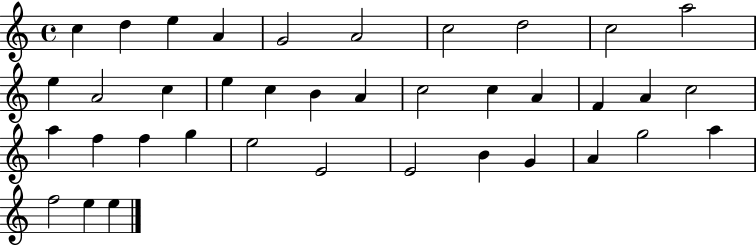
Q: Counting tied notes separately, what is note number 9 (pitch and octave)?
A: C5